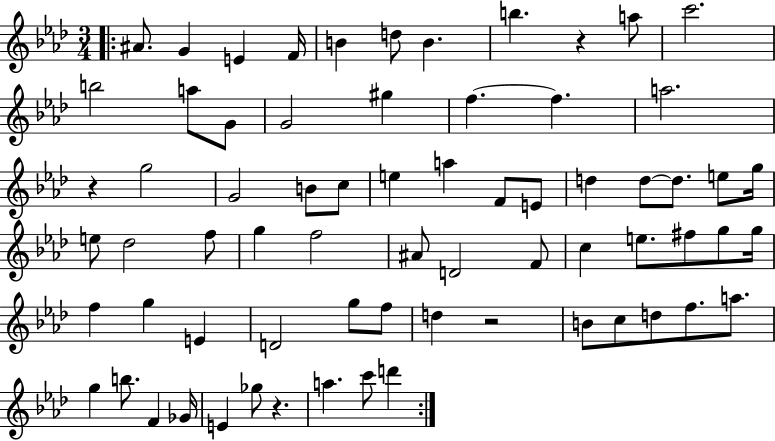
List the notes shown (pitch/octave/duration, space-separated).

A#4/e. G4/q E4/q F4/s B4/q D5/e B4/q. B5/q. R/q A5/e C6/h. B5/h A5/e G4/e G4/h G#5/q F5/q. F5/q. A5/h. R/q G5/h G4/h B4/e C5/e E5/q A5/q F4/e E4/e D5/q D5/e D5/e. E5/e G5/s E5/e Db5/h F5/e G5/q F5/h A#4/e D4/h F4/e C5/q E5/e. F#5/e G5/e G5/s F5/q G5/q E4/q D4/h G5/e F5/e D5/q R/h B4/e C5/e D5/e F5/e. A5/e. G5/q B5/e. F4/q Gb4/s E4/q Gb5/e R/q. A5/q. C6/e D6/q